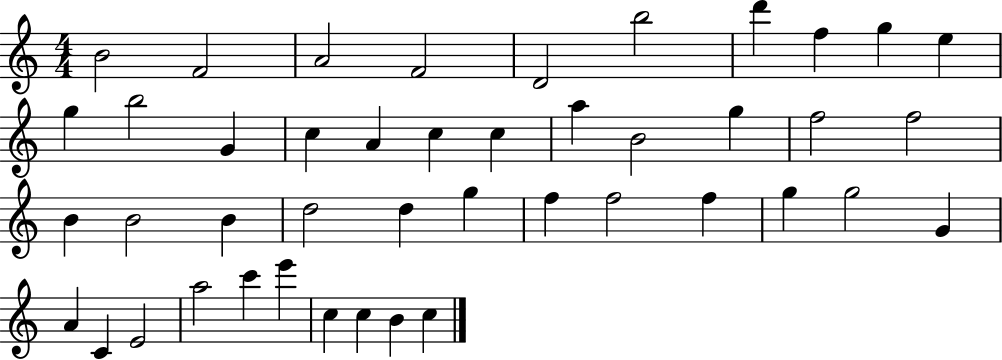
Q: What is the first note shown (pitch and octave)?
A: B4